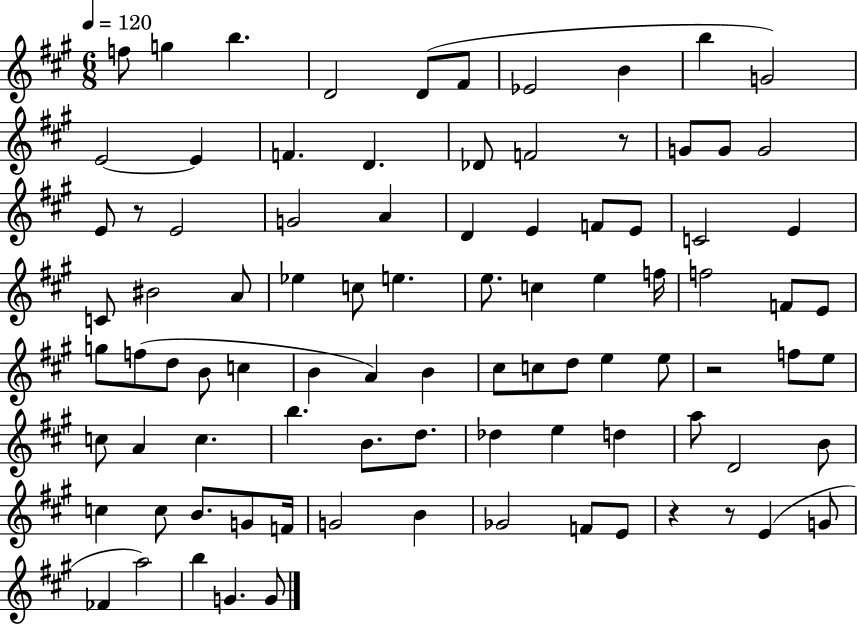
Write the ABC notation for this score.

X:1
T:
M:6/8
L:1/8
Q:1/4=120
K:A
=f =g2 b3 | D4 (D F | _E4 B2 | b2 =G4) |
E4- E2 | =F3 D3 | _D =F4 z | =G =G =G4 |
E z E4 | =G4 A2 | D2 E2 =F E | =C4 E2 |
=C ^B4 A | _e2 =c =e3 | e3/2 =c2 e2 =f/2 | =f4 =F E |
=g (=f d B =c2 | B2 A2) B2 | c =c d e2 e | z4 =f e |
=c A2 =c3 | b3 B3/2 d3/2 | _d2 e2 =d2 | a D4 B |
=c2 =c B3/2 =G =F/2 | =G4 B2 | _G4 =F E | z2 z (E2 =G |
_F2 a4) | b2 =G3 =G |]